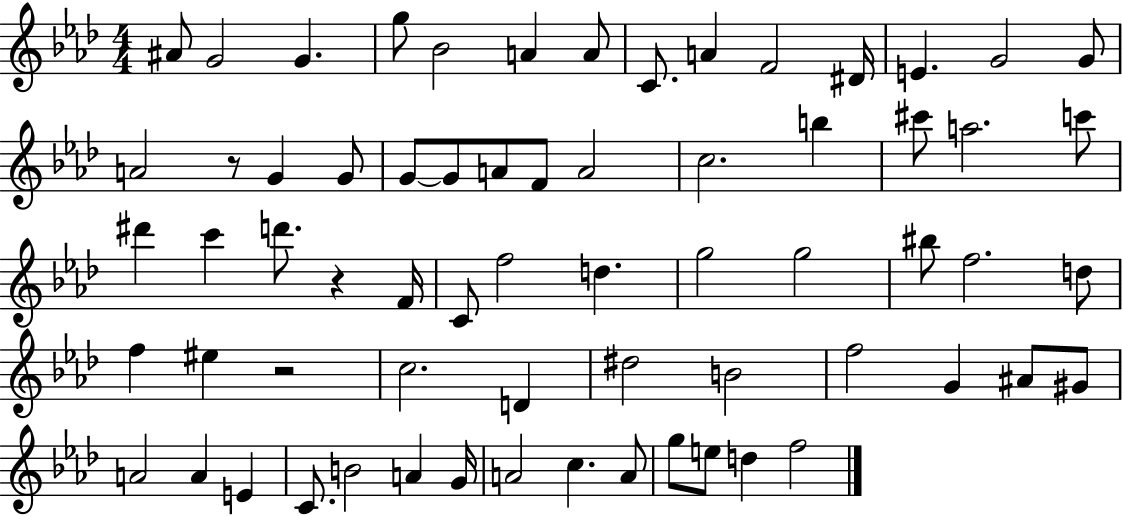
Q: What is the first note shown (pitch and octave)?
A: A#4